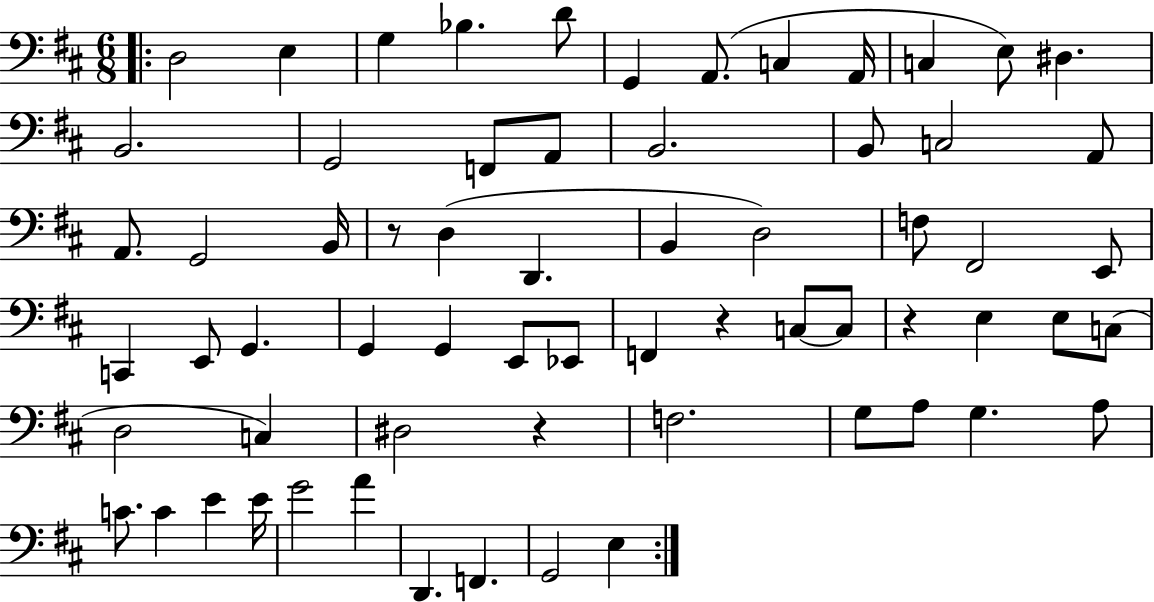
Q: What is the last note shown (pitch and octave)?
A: E3